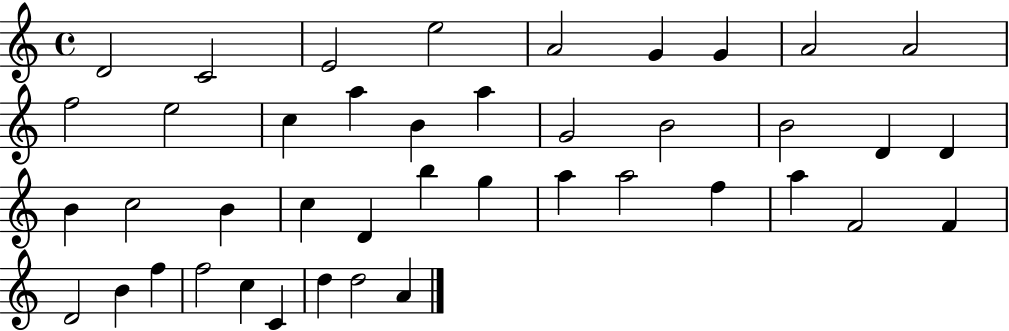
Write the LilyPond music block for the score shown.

{
  \clef treble
  \time 4/4
  \defaultTimeSignature
  \key c \major
  d'2 c'2 | e'2 e''2 | a'2 g'4 g'4 | a'2 a'2 | \break f''2 e''2 | c''4 a''4 b'4 a''4 | g'2 b'2 | b'2 d'4 d'4 | \break b'4 c''2 b'4 | c''4 d'4 b''4 g''4 | a''4 a''2 f''4 | a''4 f'2 f'4 | \break d'2 b'4 f''4 | f''2 c''4 c'4 | d''4 d''2 a'4 | \bar "|."
}